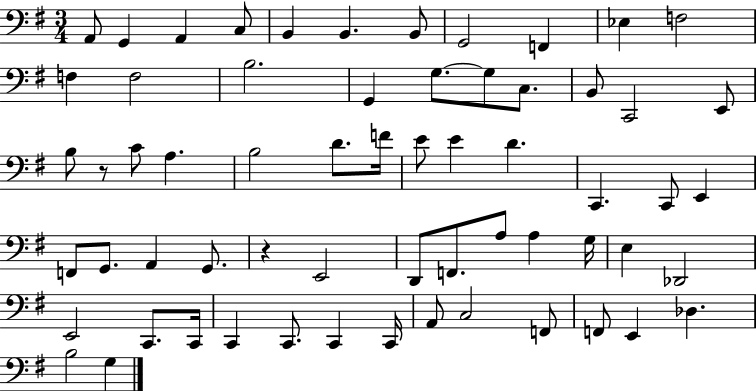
X:1
T:
M:3/4
L:1/8
K:G clef=bass
A,, G,,2 A,,2 C, | B,,2 B,,3 B,, | G,,4 =F,,2 | _E,2 =F,4 |
=F,2 =F,4 | B,6 | G,,2 G,3/2- G, C,3/2 | B,, C,,4 E,, |
B, z C A,3 | B,4 D3/2 =F/2 | E E2 D3 | C,,3 C,, E,,2 |
=F,, G,,3/2 A,,2 G,,3/2 | z2 E,,4 | D,, =F,,3/2 A, A,2 G,/2 | E,2 _D,,4 |
E,,4 C,,3/2 C,,/2 | C,,2 C,,3/2 C,,2 C,,/2 | A,, C,4 =F,, | =F,, E,,2 _D,3 |
B,4 G,2 |]